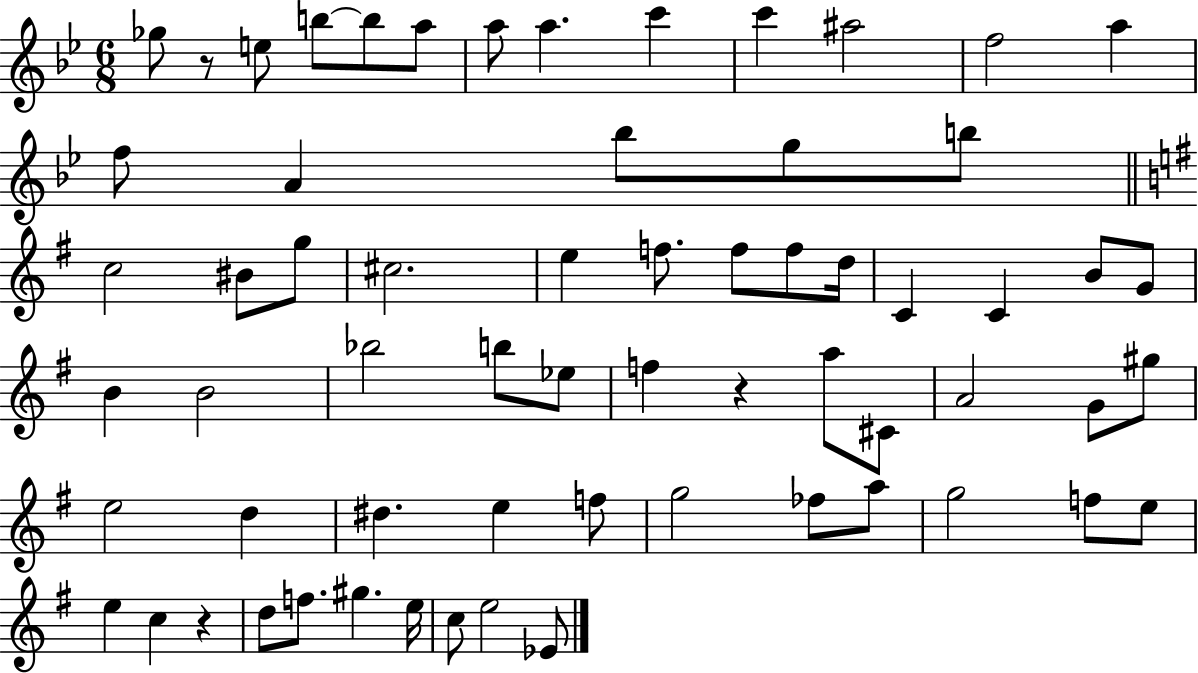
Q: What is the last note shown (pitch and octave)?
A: Eb4